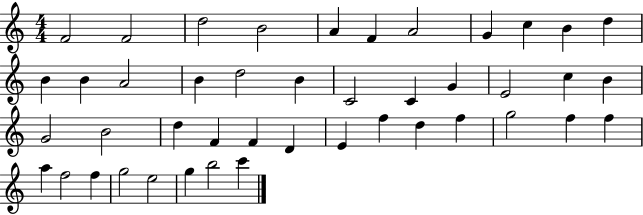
X:1
T:
M:4/4
L:1/8
K:C
F4 F4 | d4 B4 | A2 F2 A4 | G2 c2 B2 d2 |
B2 B2 A4 | B2 d4 B2 | C4 C2 G2 | E4 c2 B2 |
G4 B4 | d2 F2 F2 D2 | E2 f2 d2 f2 | g4 f2 f2 |
a2 f4 f2 | g4 e4 | g2 b4 c'2 |]